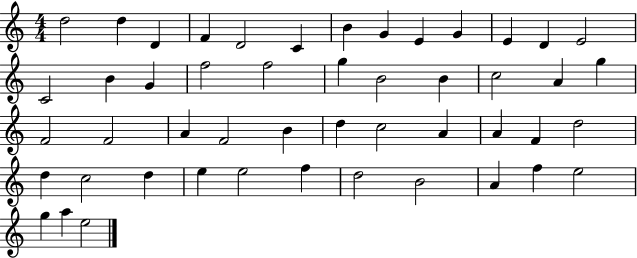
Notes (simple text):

D5/h D5/q D4/q F4/q D4/h C4/q B4/q G4/q E4/q G4/q E4/q D4/q E4/h C4/h B4/q G4/q F5/h F5/h G5/q B4/h B4/q C5/h A4/q G5/q F4/h F4/h A4/q F4/h B4/q D5/q C5/h A4/q A4/q F4/q D5/h D5/q C5/h D5/q E5/q E5/h F5/q D5/h B4/h A4/q F5/q E5/h G5/q A5/q E5/h